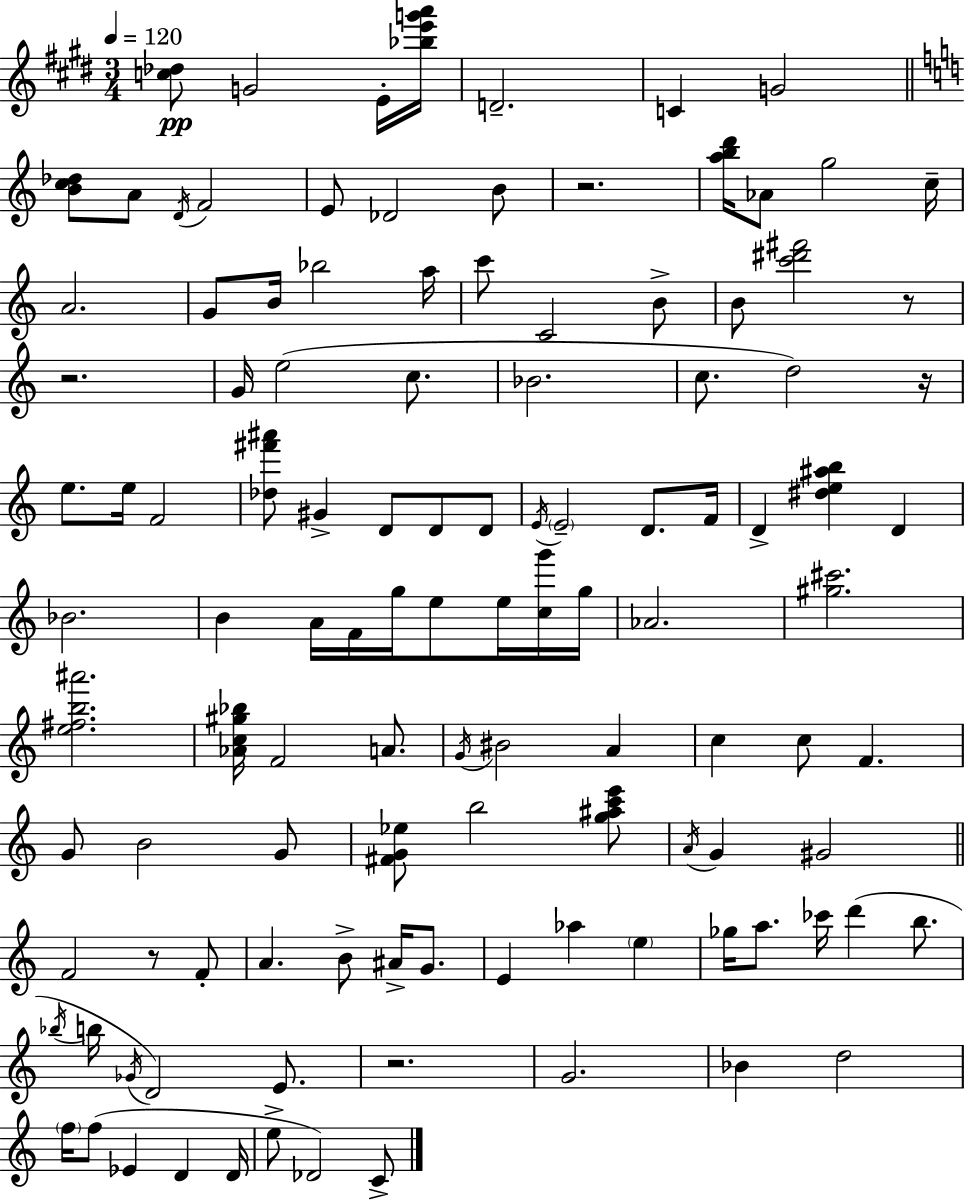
{
  \clef treble
  \numericTimeSignature
  \time 3/4
  \key e \major
  \tempo 4 = 120
  <c'' des''>8\pp g'2 e'16-. <bes'' e''' g''' a'''>16 | d'2.-- | c'4 g'2 | \bar "||" \break \key c \major <b' c'' des''>8 a'8 \acciaccatura { d'16 } f'2 | e'8 des'2 b'8 | r2. | <a'' b'' d'''>16 aes'8 g''2 c''16-- | \break a'2. | g'8 b'16 bes''2 a''16 | c'''8 c'2 b'8-> | b'8 <c''' dis''' fis'''>2 r8 | \break r2. | g'16 e''2( c''8. | bes'2. | c''8. d''2) r16 | \break e''8. e''16 f'2 | <des'' fis''' ais'''>8 gis'4-> d'8 d'8 d'8 | \acciaccatura { e'16 } \parenthesize e'2-- d'8. f'16 | d'4-> <dis'' e'' ais'' b''>4 d'4 | \break bes'2. | b'4 a'16 f'16 g''16 e''8 e''16 <c'' g'''>16 g''16 | aes'2. | <gis'' cis'''>2. | \break <e'' fis'' b'' ais'''>2. | <aes' c'' gis'' bes''>16 f'2 a'8. | \acciaccatura { g'16 } bis'2 a'4 | c''4 c''8 f'4. | \break g'8 b'2 g'8 | <fis' g' ees''>8 b''2 <g'' ais'' c''' e'''>8 | \acciaccatura { a'16 } g'4 gis'2 | \bar "||" \break \key c \major f'2 r8 f'8-. | a'4. b'8-> ais'16-> g'8. | e'4 aes''4 \parenthesize e''4 | ges''16 a''8. ces'''16 d'''4( b''8. | \break \acciaccatura { bes''16 } b''16 \acciaccatura { ges'16 } d'2) e'8. | r2. | g'2. | bes'4 d''2 | \break \parenthesize f''16 f''8( ees'4 d'4 d'16 | e''8-> des'2) c'8-> | \bar "|."
}